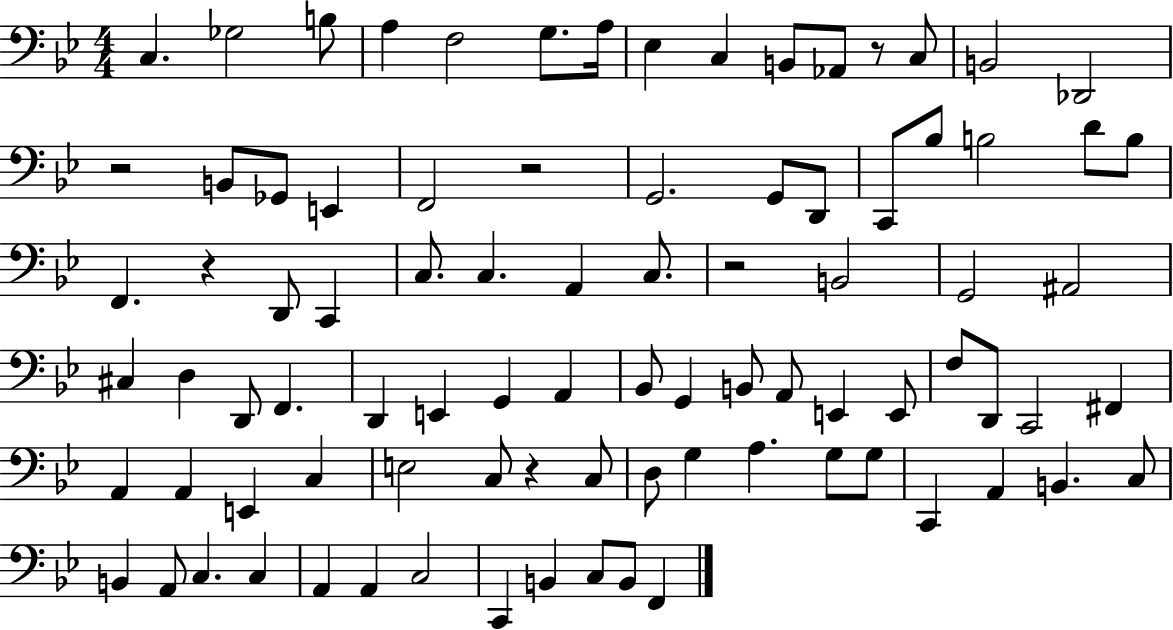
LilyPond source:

{
  \clef bass
  \numericTimeSignature
  \time 4/4
  \key bes \major
  c4. ges2 b8 | a4 f2 g8. a16 | ees4 c4 b,8 aes,8 r8 c8 | b,2 des,2 | \break r2 b,8 ges,8 e,4 | f,2 r2 | g,2. g,8 d,8 | c,8 bes8 b2 d'8 b8 | \break f,4. r4 d,8 c,4 | c8. c4. a,4 c8. | r2 b,2 | g,2 ais,2 | \break cis4 d4 d,8 f,4. | d,4 e,4 g,4 a,4 | bes,8 g,4 b,8 a,8 e,4 e,8 | f8 d,8 c,2 fis,4 | \break a,4 a,4 e,4 c4 | e2 c8 r4 c8 | d8 g4 a4. g8 g8 | c,4 a,4 b,4. c8 | \break b,4 a,8 c4. c4 | a,4 a,4 c2 | c,4 b,4 c8 b,8 f,4 | \bar "|."
}